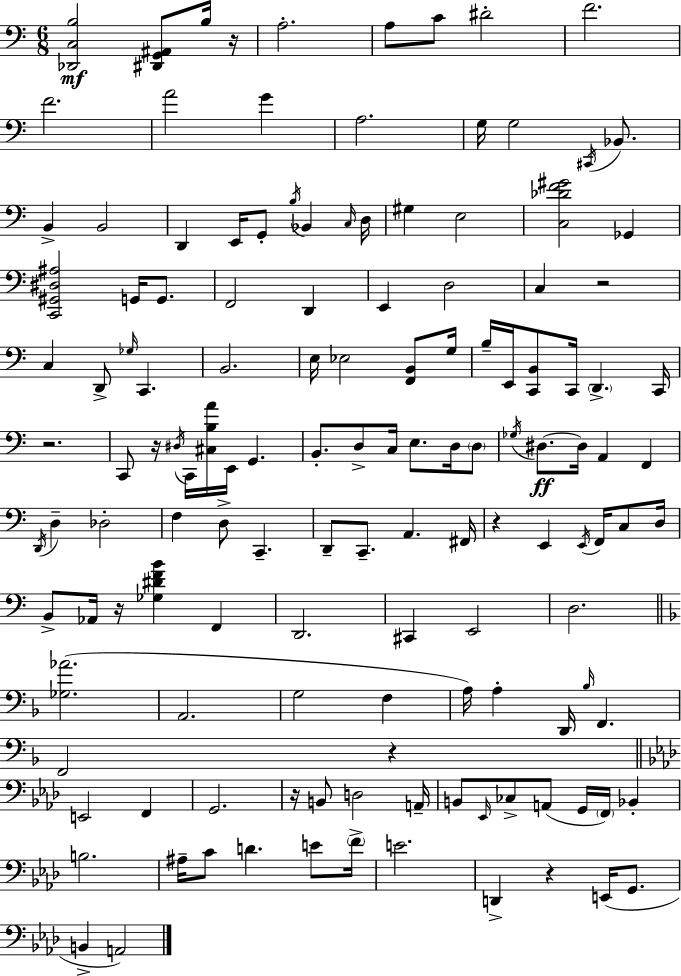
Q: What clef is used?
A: bass